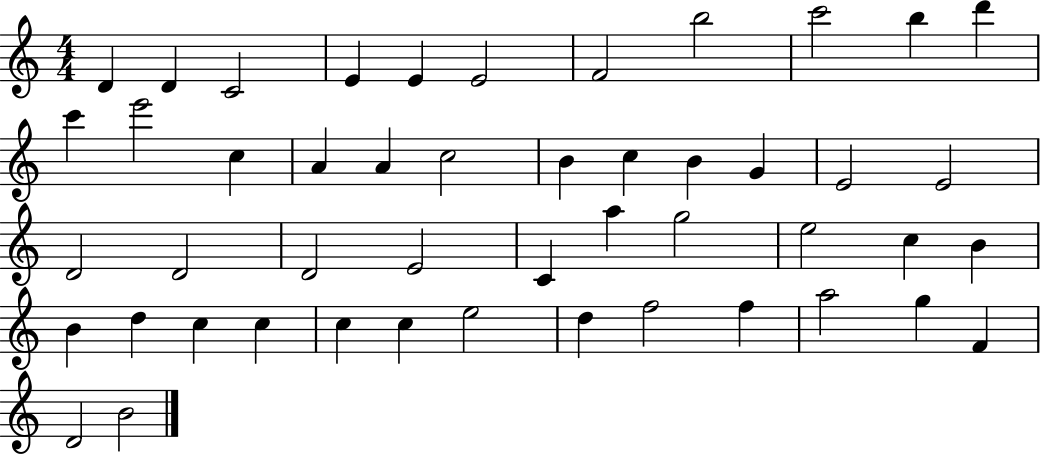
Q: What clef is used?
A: treble